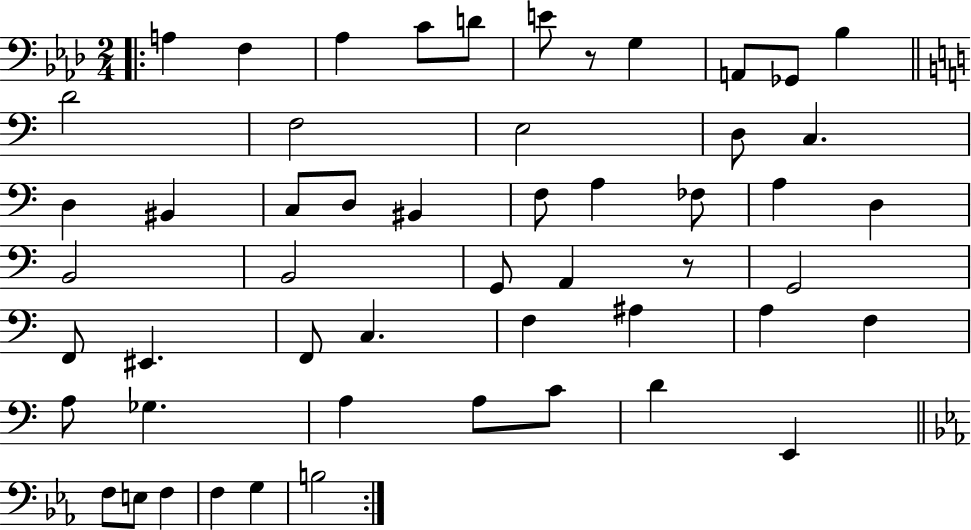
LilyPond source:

{
  \clef bass
  \numericTimeSignature
  \time 2/4
  \key aes \major
  \repeat volta 2 { \bar ".|:" a4 f4 | aes4 c'8 d'8 | e'8 r8 g4 | a,8 ges,8 bes4 | \break \bar "||" \break \key c \major d'2 | f2 | e2 | d8 c4. | \break d4 bis,4 | c8 d8 bis,4 | f8 a4 fes8 | a4 d4 | \break b,2 | b,2 | g,8 a,4 r8 | g,2 | \break f,8 eis,4. | f,8 c4. | f4 ais4 | a4 f4 | \break a8 ges4. | a4 a8 c'8 | d'4 e,4 | \bar "||" \break \key c \minor f8 e8 f4 | f4 g4 | b2 | }
}